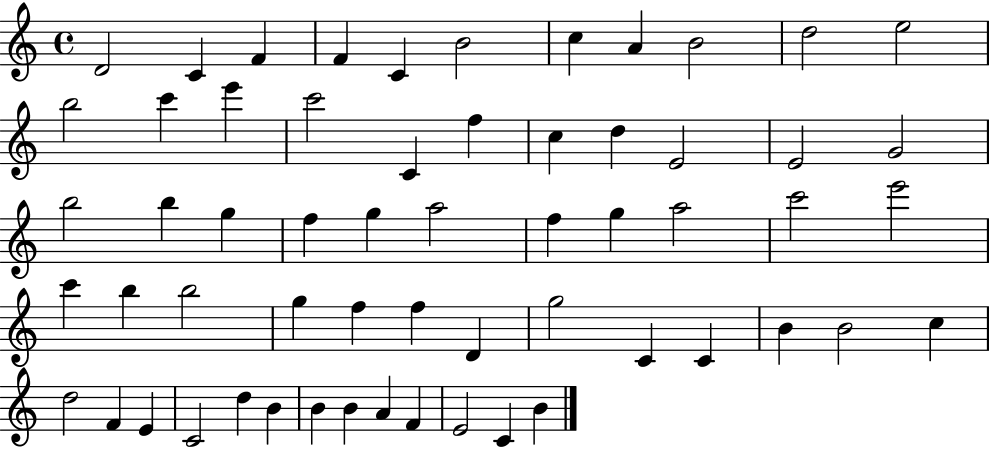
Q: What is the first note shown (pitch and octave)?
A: D4